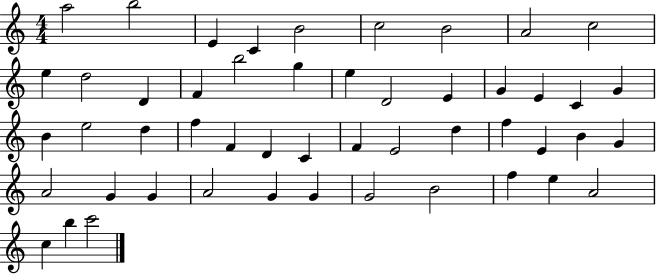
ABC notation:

X:1
T:
M:4/4
L:1/8
K:C
a4 b4 | E2 C2 B4 | c4 B4 | A4 c4 |
e2 d4 D2 | F2 b4 g2 | e2 D4 E2 | G2 E2 C2 G2 |
B2 e4 d2 | f2 F2 D2 C2 | F2 E4 d2 | f2 E2 B2 G2 |
A4 G2 G2 | A4 G2 G2 | G4 B4 | f2 e2 A4 |
c2 b2 c'4 |]